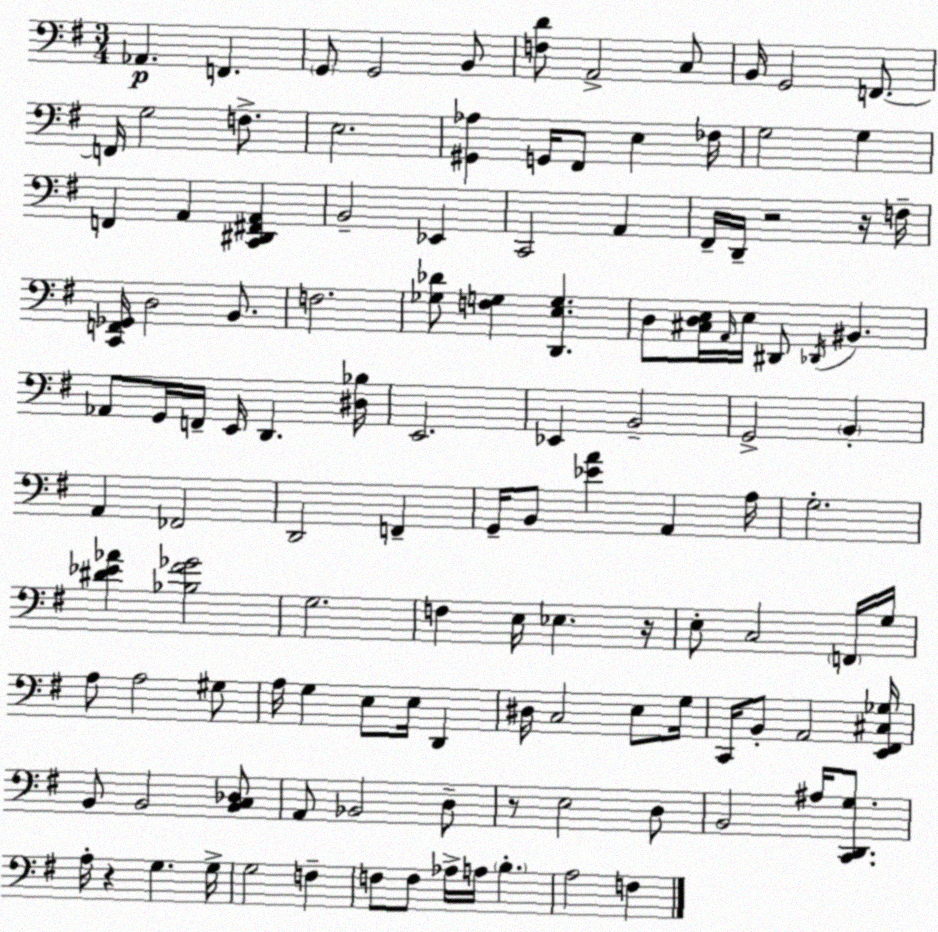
X:1
T:
M:3/4
L:1/8
K:Em clef=bass
!p!_A,,3 =F,,3 | G,, G,,4 B,, | [=F,D] !accent!A,,4 C, | B,,/2 G,,4 =F,,3/2- |
=F,,/2 G,4 !accent!=F,3/2 | E,6 | [^G,,_A,]2 =G,,/2 F,, E,2 _F,/2 | G,4 G,2 |
=F,,2 A,,2 [C,,^D,,^F,,A,,]2 | !tenuto!B,,4 _E,,2 | C,,4 A,,2 | !tenuto!F,,/2 !tenuto!D,,/2 z4 z/2 !tenuto!=F,/2 |
[C,,=F,,_G,,]/2 D,4 B,,3/2 | =F,6 | [_G,_D] [=F,=G,]2 [=D,,E,=G,]3 | D, [^C,D,E,]/2 {A,,/2} E,/2 ^D,, {/_D,,/2} ^B,,3 |
_A,, G,,/2 !tenuto!=F,,/2 E,,/2 D,,3 [^D,_B,]/2 | E,,6 | _E,,2 !tenuto!B,,4 | !accent!G,,4 .B,,2 |
A,,2 _F,,4 | D,,4 !tenuto!=F,,2 | !tenuto!G,,/2 B,, [_EA]2 A,,2 A,/2 | .G,6 |
[^D_E_A]2 [_B,F_G]4 | G,6 | =F,2 E,/2 _E,3 z/2 | .E, C,4 =F,,/2 G,/2 |
A, A,4 ^G, | A,/2 G,2 E, E,/2 D,,2 | ^D,/2 C,4 E, G,/2 | C,,/2 .B,, A,,4 [E,,F,,^C,_G,]/2 |
B,, B,,4 [B,,C,_D,] | A,, _B,,4 !tenuto!D, | z E,4 D, | B,,4 ^A,/2 [C,,D,,G,]3/2 |
.A,/2 z2 G,3 !accent!G,/2 | G,4 !tenuto!=F,2 | =F, =F, !accent!_A,/2 =A,/2 .B,3 | A,4 =F,2 |]